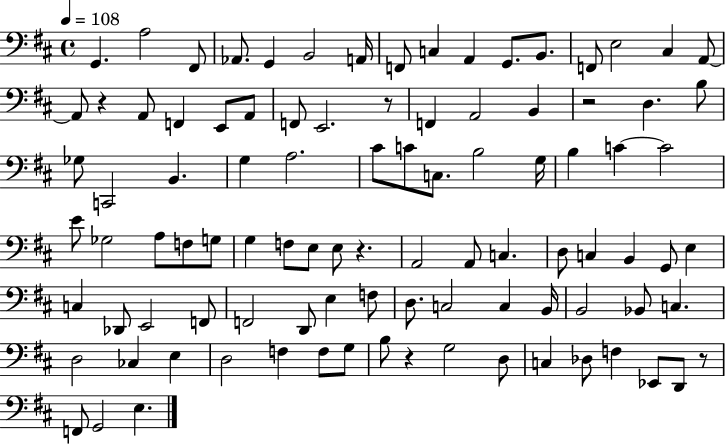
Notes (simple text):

G2/q. A3/h F#2/e Ab2/e. G2/q B2/h A2/s F2/e C3/q A2/q G2/e. B2/e. F2/e E3/h C#3/q A2/e A2/e R/q A2/e F2/q E2/e A2/e F2/e E2/h. R/e F2/q A2/h B2/q R/h D3/q. B3/e Gb3/e C2/h B2/q. G3/q A3/h. C#4/e C4/e C3/e. B3/h G3/s B3/q C4/q C4/h E4/e Gb3/h A3/e F3/e G3/e G3/q F3/e E3/e E3/e R/q. A2/h A2/e C3/q. D3/e C3/q B2/q G2/e E3/q C3/q Db2/e E2/h F2/e F2/h D2/e E3/q F3/e D3/e. C3/h C3/q B2/s B2/h Bb2/e C3/q. D3/h Cb3/q E3/q D3/h F3/q F3/e G3/e B3/e R/q G3/h D3/e C3/q Db3/e F3/q Eb2/e D2/e R/e F2/e G2/h E3/q.